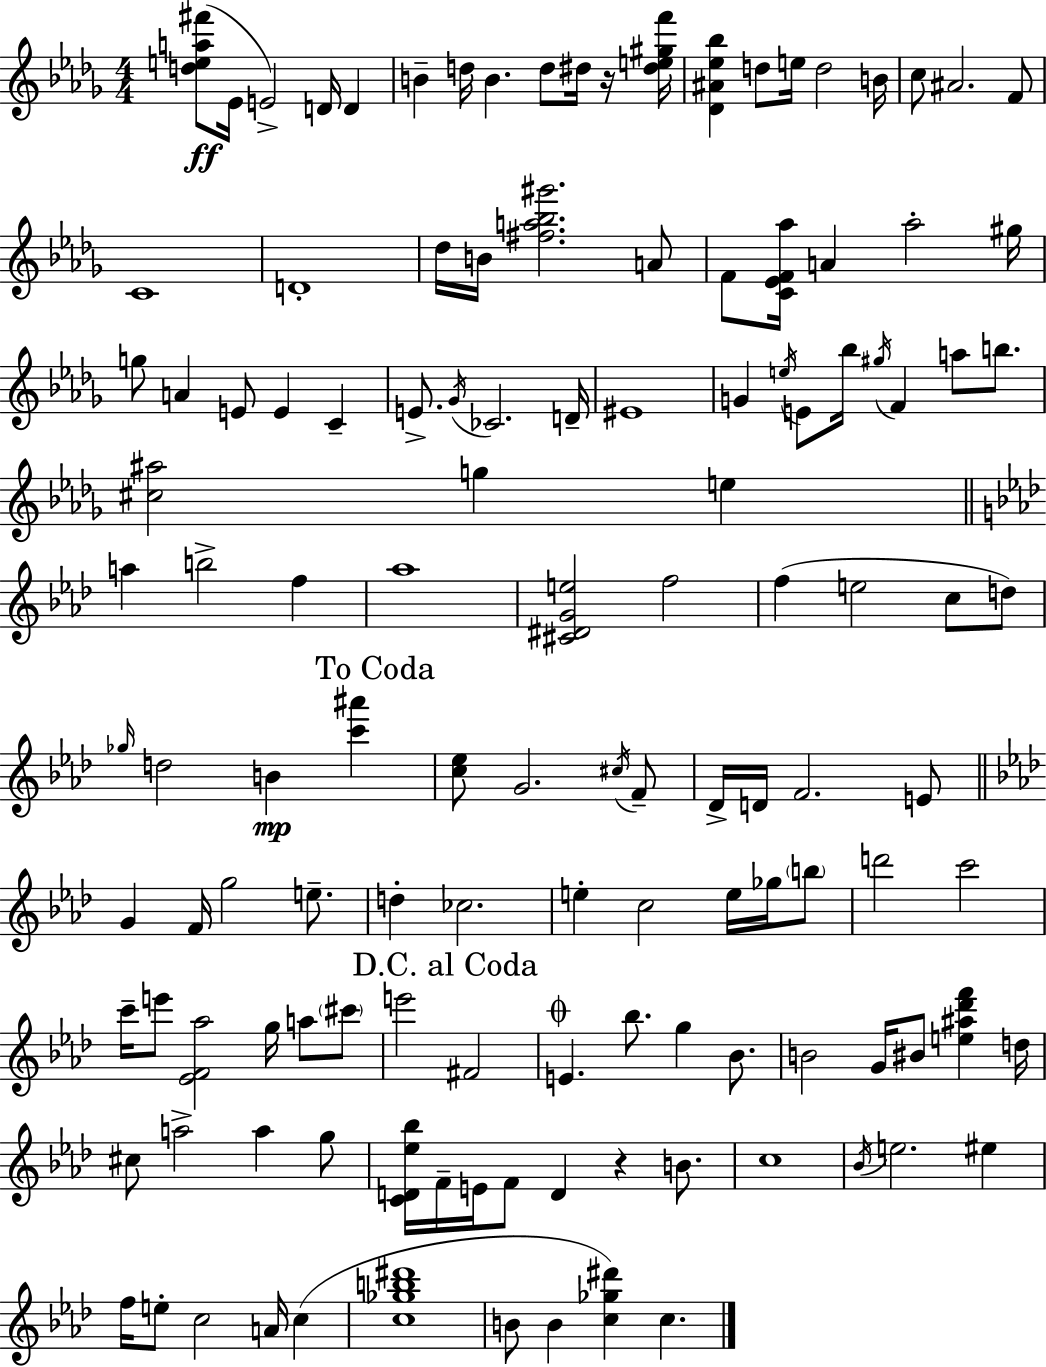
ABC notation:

X:1
T:
M:4/4
L:1/8
K:Bbm
(!ff![=d=e=a^f'] _E/2 !accent!=E4) =D/2 =D2 | !tenuto!=B2 =d/2 =B3 =d ^d/2 z/2 [^d=e^gf']/2 | [D^Aeb]2 =d =e/2 =d4 =B/2 | c ^A6 F |
C8 | .=D8 | d/2 =B/2 [^f=a_b^g']6 =A | F [CEFa]/2 =A2 ._a4 ^g/2 |
=g =A2 =E =E2 !tenuto!C2 | !accent!=E3/2 {/G/2} _C6 !tenuto!=D/2 | ^E8 | =G2 {/=e/2} =E b/2 {/^g/2} F2 =a =b3/2 |
[^c^a]4 =g2 =e2 ||
K:Ab
=a2 !accent!=b4 f2 | a8 | [^C^DG=e]4 f4 | (f2 =e4 c =d) |
{_g/2} =d4 !mp!=B2 [c'^a']2 "^To Coda"| [ce] G6 {/^c/2} !tenuto!F | !accent!D/2 =D/2 F6 =E ||
K:Ab
G2 F/2 g4 !tenuto!=e3/2 | .=d2 _c6 | .=e2 c4 =e/2 _g/2 =b | =d'4 c'4 |
!tenuto!c'/2 =e' [_EFa]4 g/2 =a ^c' | =e'4 ^F4 "^D.C. al Coda"| !coda!=E3 b3/2 g2 B3/2 | =B4 G/2 ^B [=e^ad'f']2 =d/2 |
^c !accent!=a4 =a2 g | [C=Deb]/2 !tenuto!F/2 =E/2 F =D2 z2 =B3/2 | c8 | {/B/2} =e6 ^e2 |
f/2 .=e c4 =A/2 (c2 | [c_g=b^d']8 | =B =B2 [c_g^d']2) c3 |]